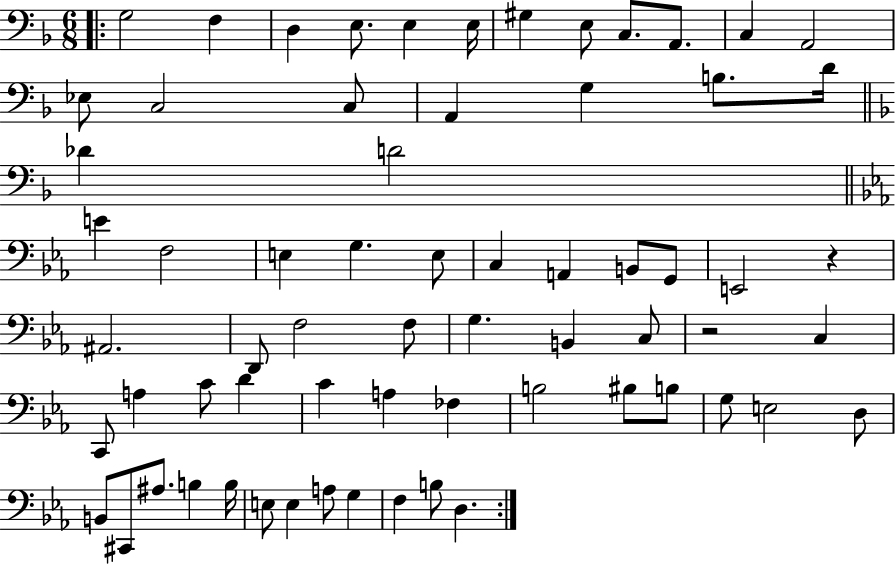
G3/h F3/q D3/q E3/e. E3/q E3/s G#3/q E3/e C3/e. A2/e. C3/q A2/h Eb3/e C3/h C3/e A2/q G3/q B3/e. D4/s Db4/q D4/h E4/q F3/h E3/q G3/q. E3/e C3/q A2/q B2/e G2/e E2/h R/q A#2/h. D2/e F3/h F3/e G3/q. B2/q C3/e R/h C3/q C2/e A3/q C4/e D4/q C4/q A3/q Fb3/q B3/h B#3/e B3/e G3/e E3/h D3/e B2/e C#2/e A#3/e. B3/q B3/s E3/e E3/q A3/e G3/q F3/q B3/e D3/q.